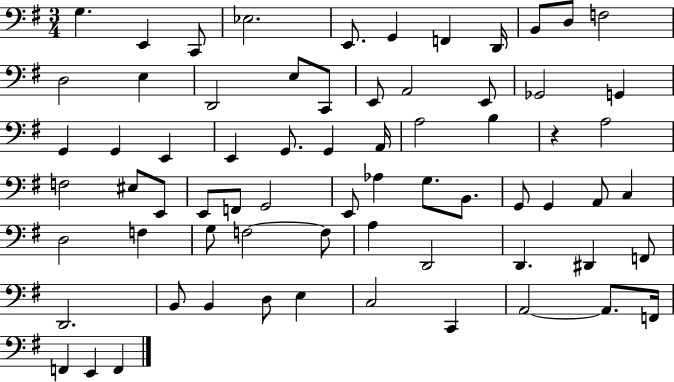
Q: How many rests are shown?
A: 1